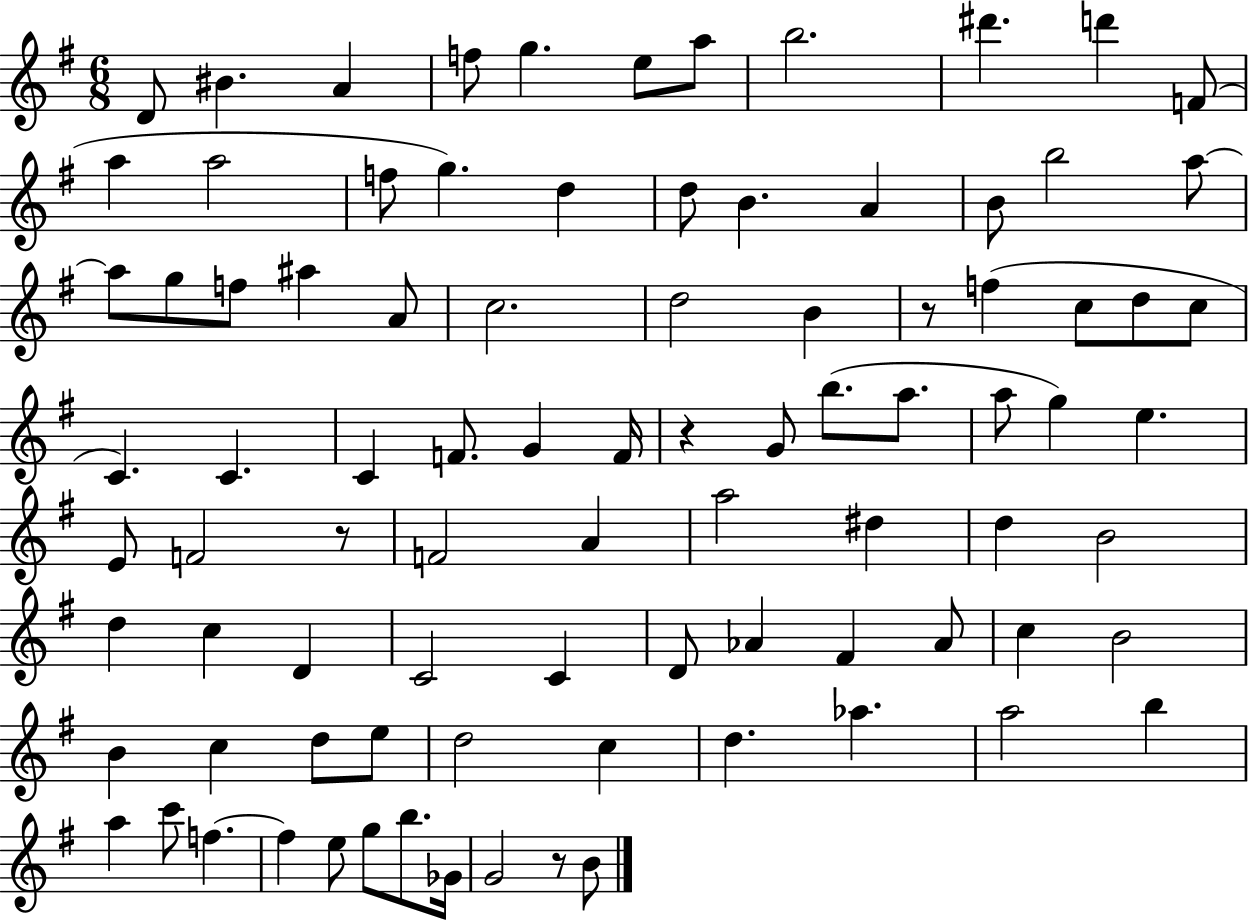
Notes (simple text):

D4/e B#4/q. A4/q F5/e G5/q. E5/e A5/e B5/h. D#6/q. D6/q F4/e A5/q A5/h F5/e G5/q. D5/q D5/e B4/q. A4/q B4/e B5/h A5/e A5/e G5/e F5/e A#5/q A4/e C5/h. D5/h B4/q R/e F5/q C5/e D5/e C5/e C4/q. C4/q. C4/q F4/e. G4/q F4/s R/q G4/e B5/e. A5/e. A5/e G5/q E5/q. E4/e F4/h R/e F4/h A4/q A5/h D#5/q D5/q B4/h D5/q C5/q D4/q C4/h C4/q D4/e Ab4/q F#4/q Ab4/e C5/q B4/h B4/q C5/q D5/e E5/e D5/h C5/q D5/q. Ab5/q. A5/h B5/q A5/q C6/e F5/q. F5/q E5/e G5/e B5/e. Gb4/s G4/h R/e B4/e